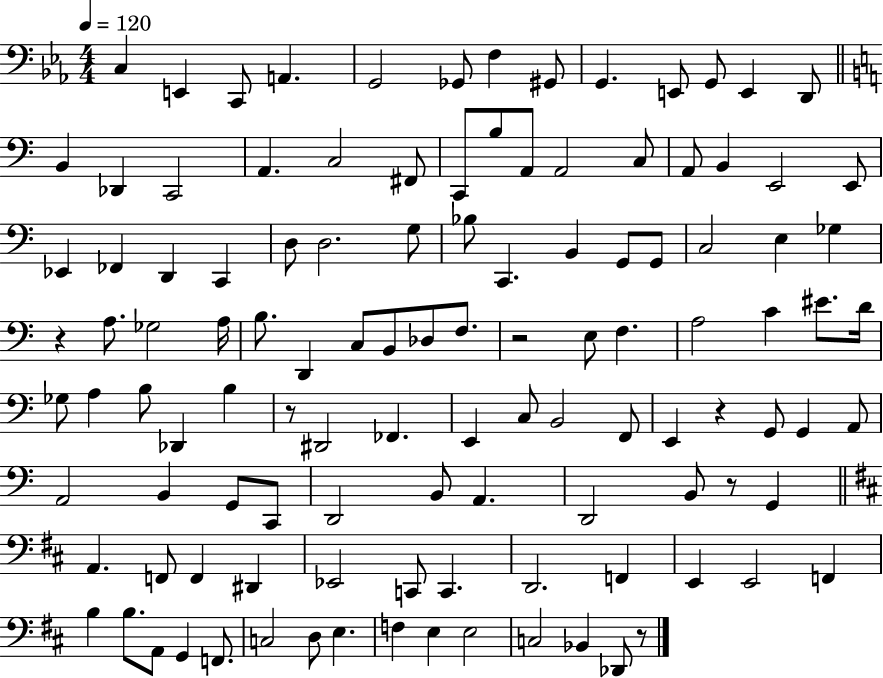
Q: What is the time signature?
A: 4/4